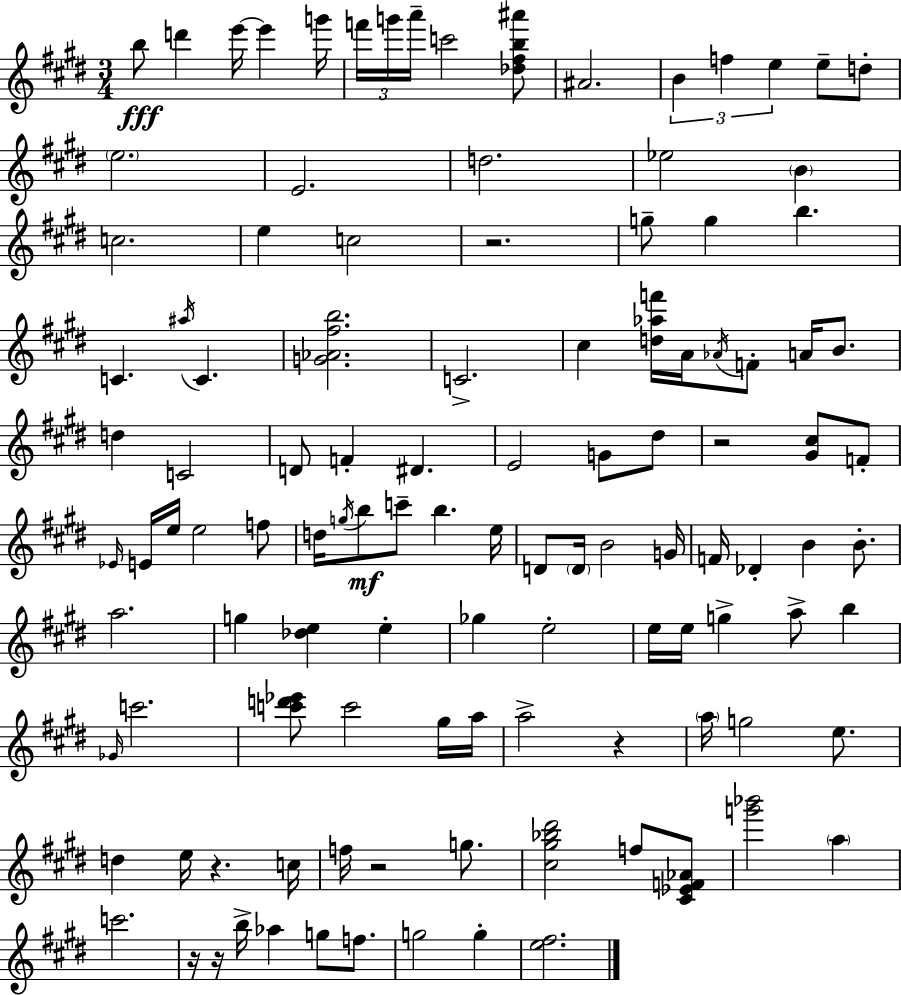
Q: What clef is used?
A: treble